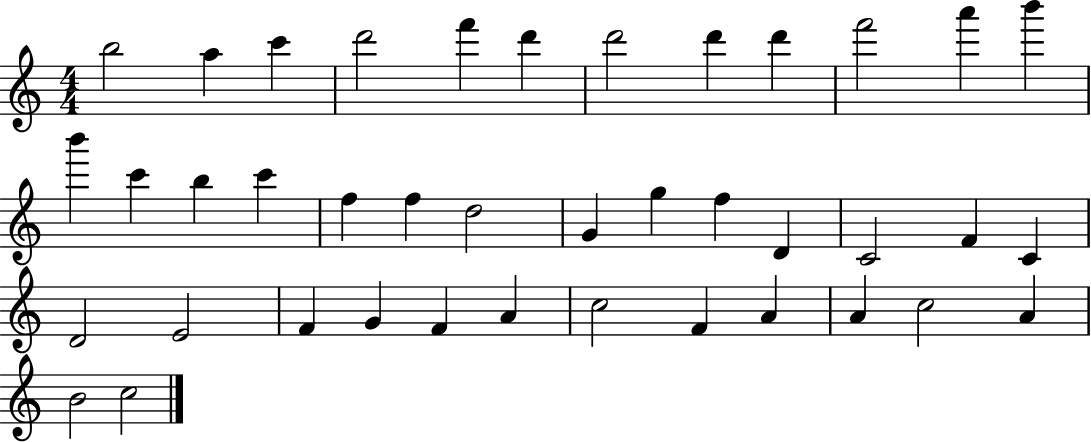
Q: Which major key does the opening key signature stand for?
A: C major